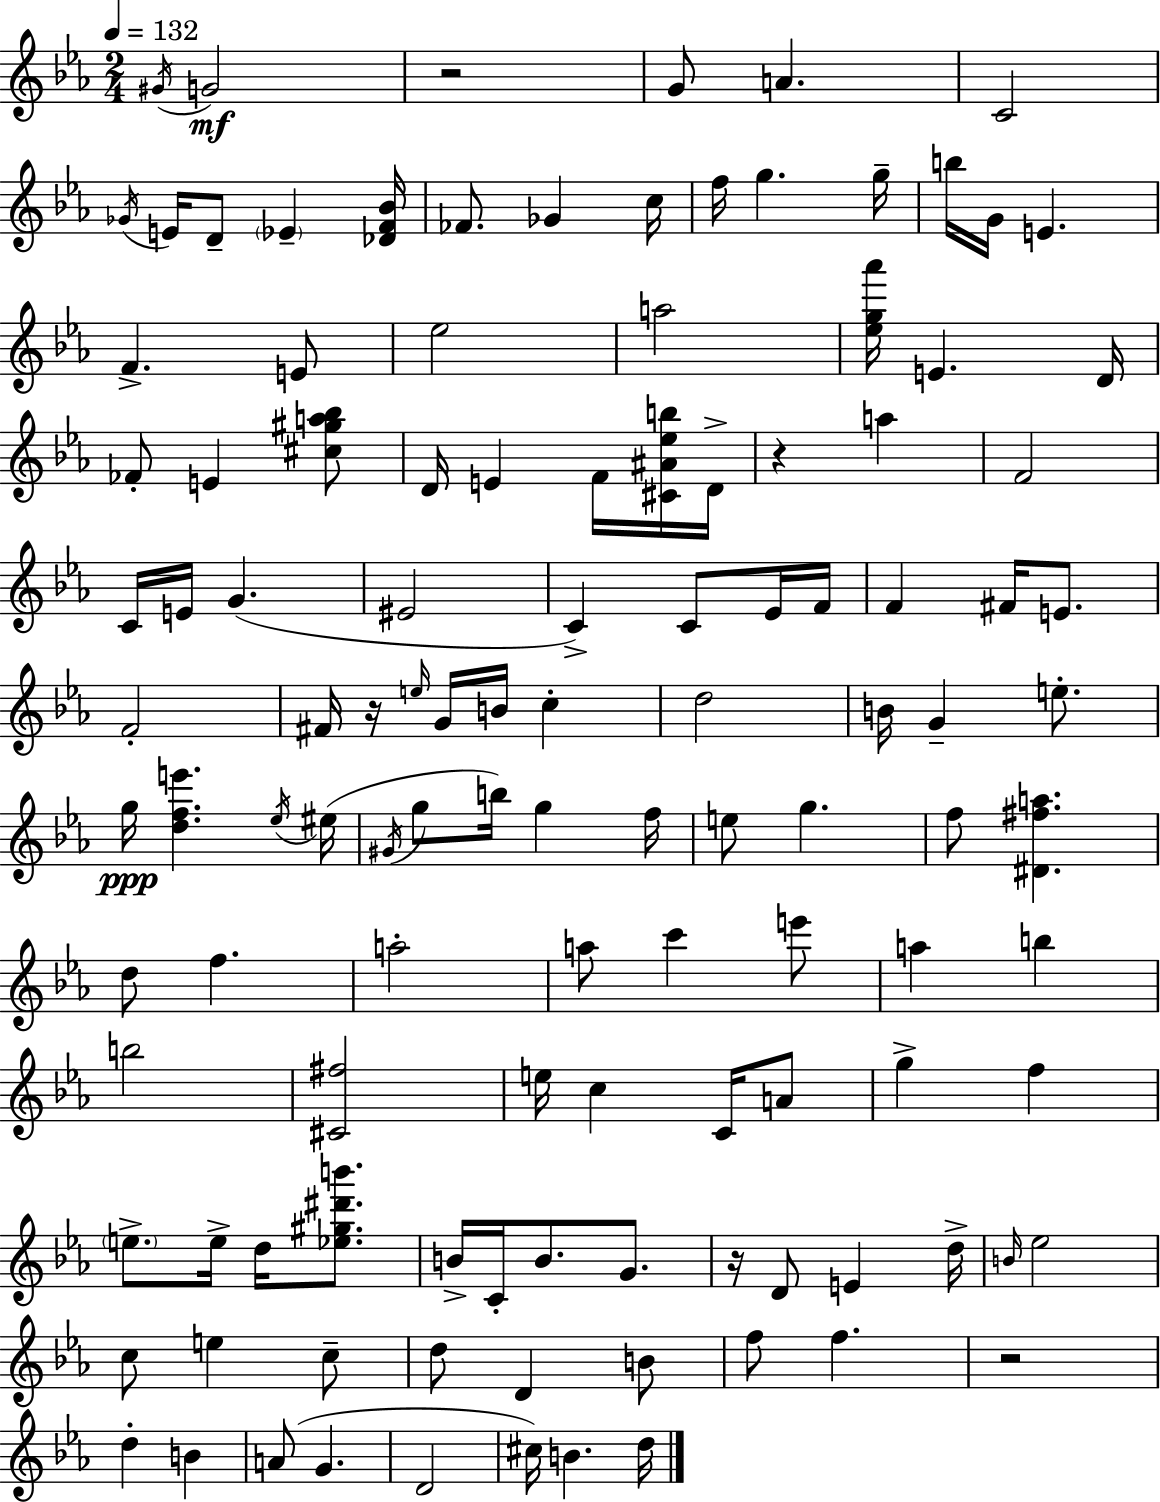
{
  \clef treble
  \numericTimeSignature
  \time 2/4
  \key ees \major
  \tempo 4 = 132
  \acciaccatura { gis'16 }\mf g'2 | r2 | g'8 a'4. | c'2 | \break \acciaccatura { ges'16 } e'16 d'8-- \parenthesize ees'4-- <des' f' bes'>16 | fes'8. ges'4 c''16 | f''16 g''4. g''16-- | b''16 g'16 e'4. | \break f'4.-> e'8 | ees''2 | a''2 | <ees'' g'' aes'''>16 e'4. d'16 | \break fes'8-. e'4 <cis'' gis'' a'' bes''>8 | d'16 e'4 f'16 <cis' ais' ees'' b''>16 d'16-> | r4 a''4 | f'2 | \break c'16 e'16 g'4.( | eis'2 | c'4->) c'8 ees'16 f'16 | f'4 fis'16 e'8. | \break f'2-. | fis'16 r16 \grace { e''16 } g'16 b'16 c''4-. | d''2 | b'16 g'4-- e''8.-. | \break g''16\ppp <d'' f'' e'''>4. \acciaccatura { ees''16 } eis''16( | \acciaccatura { gis'16 } g''8 b''16) g''4 f''16 | e''8 g''4. | f''8 <dis' fis'' a''>4. | \break d''8 f''4. | a''2-. | a''8 c'''4 e'''8 | a''4 b''4 | \break b''2 | <cis' fis''>2 | e''16 c''4 c'16 a'8 | g''4-> f''4 | \break \parenthesize e''8.-> e''16-> d''16 <ees'' gis'' dis''' b'''>8. | b'16-> c'16-. b'8. g'8. | r16 d'8 e'4 d''16-> | \grace { b'16 } ees''2 | \break c''8 e''4 c''8-- | d''8 d'4 b'8 | f''8 f''4. | r2 | \break d''4-. b'4 | a'8( g'4. | d'2 | cis''16) b'4. d''16 | \break \bar "|."
}